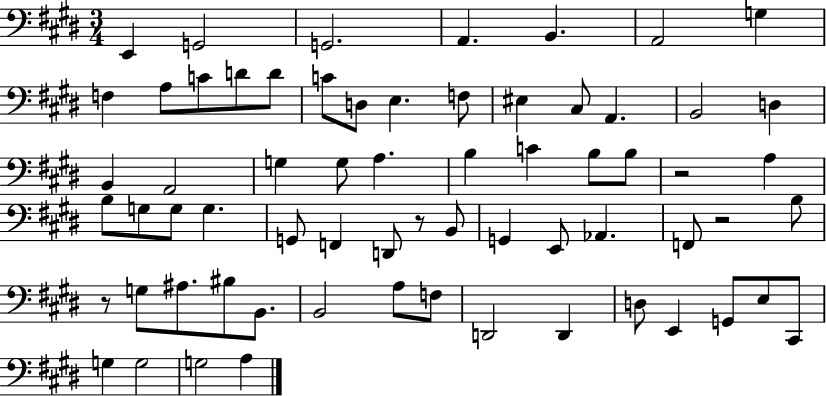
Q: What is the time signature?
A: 3/4